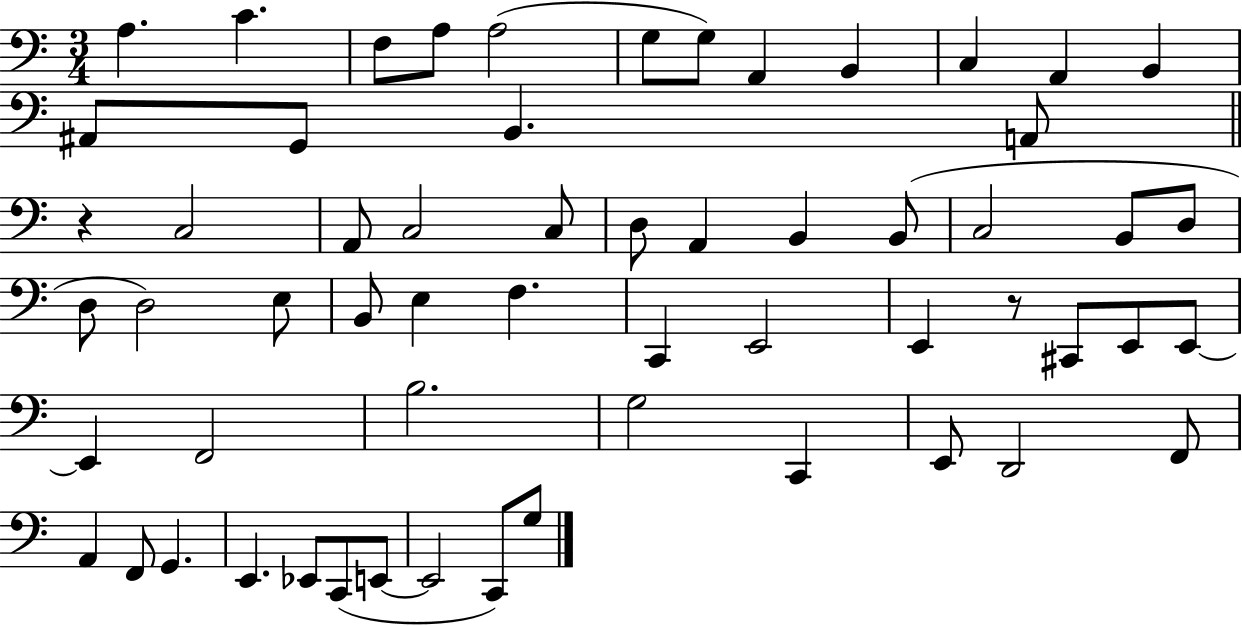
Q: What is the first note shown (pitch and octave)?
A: A3